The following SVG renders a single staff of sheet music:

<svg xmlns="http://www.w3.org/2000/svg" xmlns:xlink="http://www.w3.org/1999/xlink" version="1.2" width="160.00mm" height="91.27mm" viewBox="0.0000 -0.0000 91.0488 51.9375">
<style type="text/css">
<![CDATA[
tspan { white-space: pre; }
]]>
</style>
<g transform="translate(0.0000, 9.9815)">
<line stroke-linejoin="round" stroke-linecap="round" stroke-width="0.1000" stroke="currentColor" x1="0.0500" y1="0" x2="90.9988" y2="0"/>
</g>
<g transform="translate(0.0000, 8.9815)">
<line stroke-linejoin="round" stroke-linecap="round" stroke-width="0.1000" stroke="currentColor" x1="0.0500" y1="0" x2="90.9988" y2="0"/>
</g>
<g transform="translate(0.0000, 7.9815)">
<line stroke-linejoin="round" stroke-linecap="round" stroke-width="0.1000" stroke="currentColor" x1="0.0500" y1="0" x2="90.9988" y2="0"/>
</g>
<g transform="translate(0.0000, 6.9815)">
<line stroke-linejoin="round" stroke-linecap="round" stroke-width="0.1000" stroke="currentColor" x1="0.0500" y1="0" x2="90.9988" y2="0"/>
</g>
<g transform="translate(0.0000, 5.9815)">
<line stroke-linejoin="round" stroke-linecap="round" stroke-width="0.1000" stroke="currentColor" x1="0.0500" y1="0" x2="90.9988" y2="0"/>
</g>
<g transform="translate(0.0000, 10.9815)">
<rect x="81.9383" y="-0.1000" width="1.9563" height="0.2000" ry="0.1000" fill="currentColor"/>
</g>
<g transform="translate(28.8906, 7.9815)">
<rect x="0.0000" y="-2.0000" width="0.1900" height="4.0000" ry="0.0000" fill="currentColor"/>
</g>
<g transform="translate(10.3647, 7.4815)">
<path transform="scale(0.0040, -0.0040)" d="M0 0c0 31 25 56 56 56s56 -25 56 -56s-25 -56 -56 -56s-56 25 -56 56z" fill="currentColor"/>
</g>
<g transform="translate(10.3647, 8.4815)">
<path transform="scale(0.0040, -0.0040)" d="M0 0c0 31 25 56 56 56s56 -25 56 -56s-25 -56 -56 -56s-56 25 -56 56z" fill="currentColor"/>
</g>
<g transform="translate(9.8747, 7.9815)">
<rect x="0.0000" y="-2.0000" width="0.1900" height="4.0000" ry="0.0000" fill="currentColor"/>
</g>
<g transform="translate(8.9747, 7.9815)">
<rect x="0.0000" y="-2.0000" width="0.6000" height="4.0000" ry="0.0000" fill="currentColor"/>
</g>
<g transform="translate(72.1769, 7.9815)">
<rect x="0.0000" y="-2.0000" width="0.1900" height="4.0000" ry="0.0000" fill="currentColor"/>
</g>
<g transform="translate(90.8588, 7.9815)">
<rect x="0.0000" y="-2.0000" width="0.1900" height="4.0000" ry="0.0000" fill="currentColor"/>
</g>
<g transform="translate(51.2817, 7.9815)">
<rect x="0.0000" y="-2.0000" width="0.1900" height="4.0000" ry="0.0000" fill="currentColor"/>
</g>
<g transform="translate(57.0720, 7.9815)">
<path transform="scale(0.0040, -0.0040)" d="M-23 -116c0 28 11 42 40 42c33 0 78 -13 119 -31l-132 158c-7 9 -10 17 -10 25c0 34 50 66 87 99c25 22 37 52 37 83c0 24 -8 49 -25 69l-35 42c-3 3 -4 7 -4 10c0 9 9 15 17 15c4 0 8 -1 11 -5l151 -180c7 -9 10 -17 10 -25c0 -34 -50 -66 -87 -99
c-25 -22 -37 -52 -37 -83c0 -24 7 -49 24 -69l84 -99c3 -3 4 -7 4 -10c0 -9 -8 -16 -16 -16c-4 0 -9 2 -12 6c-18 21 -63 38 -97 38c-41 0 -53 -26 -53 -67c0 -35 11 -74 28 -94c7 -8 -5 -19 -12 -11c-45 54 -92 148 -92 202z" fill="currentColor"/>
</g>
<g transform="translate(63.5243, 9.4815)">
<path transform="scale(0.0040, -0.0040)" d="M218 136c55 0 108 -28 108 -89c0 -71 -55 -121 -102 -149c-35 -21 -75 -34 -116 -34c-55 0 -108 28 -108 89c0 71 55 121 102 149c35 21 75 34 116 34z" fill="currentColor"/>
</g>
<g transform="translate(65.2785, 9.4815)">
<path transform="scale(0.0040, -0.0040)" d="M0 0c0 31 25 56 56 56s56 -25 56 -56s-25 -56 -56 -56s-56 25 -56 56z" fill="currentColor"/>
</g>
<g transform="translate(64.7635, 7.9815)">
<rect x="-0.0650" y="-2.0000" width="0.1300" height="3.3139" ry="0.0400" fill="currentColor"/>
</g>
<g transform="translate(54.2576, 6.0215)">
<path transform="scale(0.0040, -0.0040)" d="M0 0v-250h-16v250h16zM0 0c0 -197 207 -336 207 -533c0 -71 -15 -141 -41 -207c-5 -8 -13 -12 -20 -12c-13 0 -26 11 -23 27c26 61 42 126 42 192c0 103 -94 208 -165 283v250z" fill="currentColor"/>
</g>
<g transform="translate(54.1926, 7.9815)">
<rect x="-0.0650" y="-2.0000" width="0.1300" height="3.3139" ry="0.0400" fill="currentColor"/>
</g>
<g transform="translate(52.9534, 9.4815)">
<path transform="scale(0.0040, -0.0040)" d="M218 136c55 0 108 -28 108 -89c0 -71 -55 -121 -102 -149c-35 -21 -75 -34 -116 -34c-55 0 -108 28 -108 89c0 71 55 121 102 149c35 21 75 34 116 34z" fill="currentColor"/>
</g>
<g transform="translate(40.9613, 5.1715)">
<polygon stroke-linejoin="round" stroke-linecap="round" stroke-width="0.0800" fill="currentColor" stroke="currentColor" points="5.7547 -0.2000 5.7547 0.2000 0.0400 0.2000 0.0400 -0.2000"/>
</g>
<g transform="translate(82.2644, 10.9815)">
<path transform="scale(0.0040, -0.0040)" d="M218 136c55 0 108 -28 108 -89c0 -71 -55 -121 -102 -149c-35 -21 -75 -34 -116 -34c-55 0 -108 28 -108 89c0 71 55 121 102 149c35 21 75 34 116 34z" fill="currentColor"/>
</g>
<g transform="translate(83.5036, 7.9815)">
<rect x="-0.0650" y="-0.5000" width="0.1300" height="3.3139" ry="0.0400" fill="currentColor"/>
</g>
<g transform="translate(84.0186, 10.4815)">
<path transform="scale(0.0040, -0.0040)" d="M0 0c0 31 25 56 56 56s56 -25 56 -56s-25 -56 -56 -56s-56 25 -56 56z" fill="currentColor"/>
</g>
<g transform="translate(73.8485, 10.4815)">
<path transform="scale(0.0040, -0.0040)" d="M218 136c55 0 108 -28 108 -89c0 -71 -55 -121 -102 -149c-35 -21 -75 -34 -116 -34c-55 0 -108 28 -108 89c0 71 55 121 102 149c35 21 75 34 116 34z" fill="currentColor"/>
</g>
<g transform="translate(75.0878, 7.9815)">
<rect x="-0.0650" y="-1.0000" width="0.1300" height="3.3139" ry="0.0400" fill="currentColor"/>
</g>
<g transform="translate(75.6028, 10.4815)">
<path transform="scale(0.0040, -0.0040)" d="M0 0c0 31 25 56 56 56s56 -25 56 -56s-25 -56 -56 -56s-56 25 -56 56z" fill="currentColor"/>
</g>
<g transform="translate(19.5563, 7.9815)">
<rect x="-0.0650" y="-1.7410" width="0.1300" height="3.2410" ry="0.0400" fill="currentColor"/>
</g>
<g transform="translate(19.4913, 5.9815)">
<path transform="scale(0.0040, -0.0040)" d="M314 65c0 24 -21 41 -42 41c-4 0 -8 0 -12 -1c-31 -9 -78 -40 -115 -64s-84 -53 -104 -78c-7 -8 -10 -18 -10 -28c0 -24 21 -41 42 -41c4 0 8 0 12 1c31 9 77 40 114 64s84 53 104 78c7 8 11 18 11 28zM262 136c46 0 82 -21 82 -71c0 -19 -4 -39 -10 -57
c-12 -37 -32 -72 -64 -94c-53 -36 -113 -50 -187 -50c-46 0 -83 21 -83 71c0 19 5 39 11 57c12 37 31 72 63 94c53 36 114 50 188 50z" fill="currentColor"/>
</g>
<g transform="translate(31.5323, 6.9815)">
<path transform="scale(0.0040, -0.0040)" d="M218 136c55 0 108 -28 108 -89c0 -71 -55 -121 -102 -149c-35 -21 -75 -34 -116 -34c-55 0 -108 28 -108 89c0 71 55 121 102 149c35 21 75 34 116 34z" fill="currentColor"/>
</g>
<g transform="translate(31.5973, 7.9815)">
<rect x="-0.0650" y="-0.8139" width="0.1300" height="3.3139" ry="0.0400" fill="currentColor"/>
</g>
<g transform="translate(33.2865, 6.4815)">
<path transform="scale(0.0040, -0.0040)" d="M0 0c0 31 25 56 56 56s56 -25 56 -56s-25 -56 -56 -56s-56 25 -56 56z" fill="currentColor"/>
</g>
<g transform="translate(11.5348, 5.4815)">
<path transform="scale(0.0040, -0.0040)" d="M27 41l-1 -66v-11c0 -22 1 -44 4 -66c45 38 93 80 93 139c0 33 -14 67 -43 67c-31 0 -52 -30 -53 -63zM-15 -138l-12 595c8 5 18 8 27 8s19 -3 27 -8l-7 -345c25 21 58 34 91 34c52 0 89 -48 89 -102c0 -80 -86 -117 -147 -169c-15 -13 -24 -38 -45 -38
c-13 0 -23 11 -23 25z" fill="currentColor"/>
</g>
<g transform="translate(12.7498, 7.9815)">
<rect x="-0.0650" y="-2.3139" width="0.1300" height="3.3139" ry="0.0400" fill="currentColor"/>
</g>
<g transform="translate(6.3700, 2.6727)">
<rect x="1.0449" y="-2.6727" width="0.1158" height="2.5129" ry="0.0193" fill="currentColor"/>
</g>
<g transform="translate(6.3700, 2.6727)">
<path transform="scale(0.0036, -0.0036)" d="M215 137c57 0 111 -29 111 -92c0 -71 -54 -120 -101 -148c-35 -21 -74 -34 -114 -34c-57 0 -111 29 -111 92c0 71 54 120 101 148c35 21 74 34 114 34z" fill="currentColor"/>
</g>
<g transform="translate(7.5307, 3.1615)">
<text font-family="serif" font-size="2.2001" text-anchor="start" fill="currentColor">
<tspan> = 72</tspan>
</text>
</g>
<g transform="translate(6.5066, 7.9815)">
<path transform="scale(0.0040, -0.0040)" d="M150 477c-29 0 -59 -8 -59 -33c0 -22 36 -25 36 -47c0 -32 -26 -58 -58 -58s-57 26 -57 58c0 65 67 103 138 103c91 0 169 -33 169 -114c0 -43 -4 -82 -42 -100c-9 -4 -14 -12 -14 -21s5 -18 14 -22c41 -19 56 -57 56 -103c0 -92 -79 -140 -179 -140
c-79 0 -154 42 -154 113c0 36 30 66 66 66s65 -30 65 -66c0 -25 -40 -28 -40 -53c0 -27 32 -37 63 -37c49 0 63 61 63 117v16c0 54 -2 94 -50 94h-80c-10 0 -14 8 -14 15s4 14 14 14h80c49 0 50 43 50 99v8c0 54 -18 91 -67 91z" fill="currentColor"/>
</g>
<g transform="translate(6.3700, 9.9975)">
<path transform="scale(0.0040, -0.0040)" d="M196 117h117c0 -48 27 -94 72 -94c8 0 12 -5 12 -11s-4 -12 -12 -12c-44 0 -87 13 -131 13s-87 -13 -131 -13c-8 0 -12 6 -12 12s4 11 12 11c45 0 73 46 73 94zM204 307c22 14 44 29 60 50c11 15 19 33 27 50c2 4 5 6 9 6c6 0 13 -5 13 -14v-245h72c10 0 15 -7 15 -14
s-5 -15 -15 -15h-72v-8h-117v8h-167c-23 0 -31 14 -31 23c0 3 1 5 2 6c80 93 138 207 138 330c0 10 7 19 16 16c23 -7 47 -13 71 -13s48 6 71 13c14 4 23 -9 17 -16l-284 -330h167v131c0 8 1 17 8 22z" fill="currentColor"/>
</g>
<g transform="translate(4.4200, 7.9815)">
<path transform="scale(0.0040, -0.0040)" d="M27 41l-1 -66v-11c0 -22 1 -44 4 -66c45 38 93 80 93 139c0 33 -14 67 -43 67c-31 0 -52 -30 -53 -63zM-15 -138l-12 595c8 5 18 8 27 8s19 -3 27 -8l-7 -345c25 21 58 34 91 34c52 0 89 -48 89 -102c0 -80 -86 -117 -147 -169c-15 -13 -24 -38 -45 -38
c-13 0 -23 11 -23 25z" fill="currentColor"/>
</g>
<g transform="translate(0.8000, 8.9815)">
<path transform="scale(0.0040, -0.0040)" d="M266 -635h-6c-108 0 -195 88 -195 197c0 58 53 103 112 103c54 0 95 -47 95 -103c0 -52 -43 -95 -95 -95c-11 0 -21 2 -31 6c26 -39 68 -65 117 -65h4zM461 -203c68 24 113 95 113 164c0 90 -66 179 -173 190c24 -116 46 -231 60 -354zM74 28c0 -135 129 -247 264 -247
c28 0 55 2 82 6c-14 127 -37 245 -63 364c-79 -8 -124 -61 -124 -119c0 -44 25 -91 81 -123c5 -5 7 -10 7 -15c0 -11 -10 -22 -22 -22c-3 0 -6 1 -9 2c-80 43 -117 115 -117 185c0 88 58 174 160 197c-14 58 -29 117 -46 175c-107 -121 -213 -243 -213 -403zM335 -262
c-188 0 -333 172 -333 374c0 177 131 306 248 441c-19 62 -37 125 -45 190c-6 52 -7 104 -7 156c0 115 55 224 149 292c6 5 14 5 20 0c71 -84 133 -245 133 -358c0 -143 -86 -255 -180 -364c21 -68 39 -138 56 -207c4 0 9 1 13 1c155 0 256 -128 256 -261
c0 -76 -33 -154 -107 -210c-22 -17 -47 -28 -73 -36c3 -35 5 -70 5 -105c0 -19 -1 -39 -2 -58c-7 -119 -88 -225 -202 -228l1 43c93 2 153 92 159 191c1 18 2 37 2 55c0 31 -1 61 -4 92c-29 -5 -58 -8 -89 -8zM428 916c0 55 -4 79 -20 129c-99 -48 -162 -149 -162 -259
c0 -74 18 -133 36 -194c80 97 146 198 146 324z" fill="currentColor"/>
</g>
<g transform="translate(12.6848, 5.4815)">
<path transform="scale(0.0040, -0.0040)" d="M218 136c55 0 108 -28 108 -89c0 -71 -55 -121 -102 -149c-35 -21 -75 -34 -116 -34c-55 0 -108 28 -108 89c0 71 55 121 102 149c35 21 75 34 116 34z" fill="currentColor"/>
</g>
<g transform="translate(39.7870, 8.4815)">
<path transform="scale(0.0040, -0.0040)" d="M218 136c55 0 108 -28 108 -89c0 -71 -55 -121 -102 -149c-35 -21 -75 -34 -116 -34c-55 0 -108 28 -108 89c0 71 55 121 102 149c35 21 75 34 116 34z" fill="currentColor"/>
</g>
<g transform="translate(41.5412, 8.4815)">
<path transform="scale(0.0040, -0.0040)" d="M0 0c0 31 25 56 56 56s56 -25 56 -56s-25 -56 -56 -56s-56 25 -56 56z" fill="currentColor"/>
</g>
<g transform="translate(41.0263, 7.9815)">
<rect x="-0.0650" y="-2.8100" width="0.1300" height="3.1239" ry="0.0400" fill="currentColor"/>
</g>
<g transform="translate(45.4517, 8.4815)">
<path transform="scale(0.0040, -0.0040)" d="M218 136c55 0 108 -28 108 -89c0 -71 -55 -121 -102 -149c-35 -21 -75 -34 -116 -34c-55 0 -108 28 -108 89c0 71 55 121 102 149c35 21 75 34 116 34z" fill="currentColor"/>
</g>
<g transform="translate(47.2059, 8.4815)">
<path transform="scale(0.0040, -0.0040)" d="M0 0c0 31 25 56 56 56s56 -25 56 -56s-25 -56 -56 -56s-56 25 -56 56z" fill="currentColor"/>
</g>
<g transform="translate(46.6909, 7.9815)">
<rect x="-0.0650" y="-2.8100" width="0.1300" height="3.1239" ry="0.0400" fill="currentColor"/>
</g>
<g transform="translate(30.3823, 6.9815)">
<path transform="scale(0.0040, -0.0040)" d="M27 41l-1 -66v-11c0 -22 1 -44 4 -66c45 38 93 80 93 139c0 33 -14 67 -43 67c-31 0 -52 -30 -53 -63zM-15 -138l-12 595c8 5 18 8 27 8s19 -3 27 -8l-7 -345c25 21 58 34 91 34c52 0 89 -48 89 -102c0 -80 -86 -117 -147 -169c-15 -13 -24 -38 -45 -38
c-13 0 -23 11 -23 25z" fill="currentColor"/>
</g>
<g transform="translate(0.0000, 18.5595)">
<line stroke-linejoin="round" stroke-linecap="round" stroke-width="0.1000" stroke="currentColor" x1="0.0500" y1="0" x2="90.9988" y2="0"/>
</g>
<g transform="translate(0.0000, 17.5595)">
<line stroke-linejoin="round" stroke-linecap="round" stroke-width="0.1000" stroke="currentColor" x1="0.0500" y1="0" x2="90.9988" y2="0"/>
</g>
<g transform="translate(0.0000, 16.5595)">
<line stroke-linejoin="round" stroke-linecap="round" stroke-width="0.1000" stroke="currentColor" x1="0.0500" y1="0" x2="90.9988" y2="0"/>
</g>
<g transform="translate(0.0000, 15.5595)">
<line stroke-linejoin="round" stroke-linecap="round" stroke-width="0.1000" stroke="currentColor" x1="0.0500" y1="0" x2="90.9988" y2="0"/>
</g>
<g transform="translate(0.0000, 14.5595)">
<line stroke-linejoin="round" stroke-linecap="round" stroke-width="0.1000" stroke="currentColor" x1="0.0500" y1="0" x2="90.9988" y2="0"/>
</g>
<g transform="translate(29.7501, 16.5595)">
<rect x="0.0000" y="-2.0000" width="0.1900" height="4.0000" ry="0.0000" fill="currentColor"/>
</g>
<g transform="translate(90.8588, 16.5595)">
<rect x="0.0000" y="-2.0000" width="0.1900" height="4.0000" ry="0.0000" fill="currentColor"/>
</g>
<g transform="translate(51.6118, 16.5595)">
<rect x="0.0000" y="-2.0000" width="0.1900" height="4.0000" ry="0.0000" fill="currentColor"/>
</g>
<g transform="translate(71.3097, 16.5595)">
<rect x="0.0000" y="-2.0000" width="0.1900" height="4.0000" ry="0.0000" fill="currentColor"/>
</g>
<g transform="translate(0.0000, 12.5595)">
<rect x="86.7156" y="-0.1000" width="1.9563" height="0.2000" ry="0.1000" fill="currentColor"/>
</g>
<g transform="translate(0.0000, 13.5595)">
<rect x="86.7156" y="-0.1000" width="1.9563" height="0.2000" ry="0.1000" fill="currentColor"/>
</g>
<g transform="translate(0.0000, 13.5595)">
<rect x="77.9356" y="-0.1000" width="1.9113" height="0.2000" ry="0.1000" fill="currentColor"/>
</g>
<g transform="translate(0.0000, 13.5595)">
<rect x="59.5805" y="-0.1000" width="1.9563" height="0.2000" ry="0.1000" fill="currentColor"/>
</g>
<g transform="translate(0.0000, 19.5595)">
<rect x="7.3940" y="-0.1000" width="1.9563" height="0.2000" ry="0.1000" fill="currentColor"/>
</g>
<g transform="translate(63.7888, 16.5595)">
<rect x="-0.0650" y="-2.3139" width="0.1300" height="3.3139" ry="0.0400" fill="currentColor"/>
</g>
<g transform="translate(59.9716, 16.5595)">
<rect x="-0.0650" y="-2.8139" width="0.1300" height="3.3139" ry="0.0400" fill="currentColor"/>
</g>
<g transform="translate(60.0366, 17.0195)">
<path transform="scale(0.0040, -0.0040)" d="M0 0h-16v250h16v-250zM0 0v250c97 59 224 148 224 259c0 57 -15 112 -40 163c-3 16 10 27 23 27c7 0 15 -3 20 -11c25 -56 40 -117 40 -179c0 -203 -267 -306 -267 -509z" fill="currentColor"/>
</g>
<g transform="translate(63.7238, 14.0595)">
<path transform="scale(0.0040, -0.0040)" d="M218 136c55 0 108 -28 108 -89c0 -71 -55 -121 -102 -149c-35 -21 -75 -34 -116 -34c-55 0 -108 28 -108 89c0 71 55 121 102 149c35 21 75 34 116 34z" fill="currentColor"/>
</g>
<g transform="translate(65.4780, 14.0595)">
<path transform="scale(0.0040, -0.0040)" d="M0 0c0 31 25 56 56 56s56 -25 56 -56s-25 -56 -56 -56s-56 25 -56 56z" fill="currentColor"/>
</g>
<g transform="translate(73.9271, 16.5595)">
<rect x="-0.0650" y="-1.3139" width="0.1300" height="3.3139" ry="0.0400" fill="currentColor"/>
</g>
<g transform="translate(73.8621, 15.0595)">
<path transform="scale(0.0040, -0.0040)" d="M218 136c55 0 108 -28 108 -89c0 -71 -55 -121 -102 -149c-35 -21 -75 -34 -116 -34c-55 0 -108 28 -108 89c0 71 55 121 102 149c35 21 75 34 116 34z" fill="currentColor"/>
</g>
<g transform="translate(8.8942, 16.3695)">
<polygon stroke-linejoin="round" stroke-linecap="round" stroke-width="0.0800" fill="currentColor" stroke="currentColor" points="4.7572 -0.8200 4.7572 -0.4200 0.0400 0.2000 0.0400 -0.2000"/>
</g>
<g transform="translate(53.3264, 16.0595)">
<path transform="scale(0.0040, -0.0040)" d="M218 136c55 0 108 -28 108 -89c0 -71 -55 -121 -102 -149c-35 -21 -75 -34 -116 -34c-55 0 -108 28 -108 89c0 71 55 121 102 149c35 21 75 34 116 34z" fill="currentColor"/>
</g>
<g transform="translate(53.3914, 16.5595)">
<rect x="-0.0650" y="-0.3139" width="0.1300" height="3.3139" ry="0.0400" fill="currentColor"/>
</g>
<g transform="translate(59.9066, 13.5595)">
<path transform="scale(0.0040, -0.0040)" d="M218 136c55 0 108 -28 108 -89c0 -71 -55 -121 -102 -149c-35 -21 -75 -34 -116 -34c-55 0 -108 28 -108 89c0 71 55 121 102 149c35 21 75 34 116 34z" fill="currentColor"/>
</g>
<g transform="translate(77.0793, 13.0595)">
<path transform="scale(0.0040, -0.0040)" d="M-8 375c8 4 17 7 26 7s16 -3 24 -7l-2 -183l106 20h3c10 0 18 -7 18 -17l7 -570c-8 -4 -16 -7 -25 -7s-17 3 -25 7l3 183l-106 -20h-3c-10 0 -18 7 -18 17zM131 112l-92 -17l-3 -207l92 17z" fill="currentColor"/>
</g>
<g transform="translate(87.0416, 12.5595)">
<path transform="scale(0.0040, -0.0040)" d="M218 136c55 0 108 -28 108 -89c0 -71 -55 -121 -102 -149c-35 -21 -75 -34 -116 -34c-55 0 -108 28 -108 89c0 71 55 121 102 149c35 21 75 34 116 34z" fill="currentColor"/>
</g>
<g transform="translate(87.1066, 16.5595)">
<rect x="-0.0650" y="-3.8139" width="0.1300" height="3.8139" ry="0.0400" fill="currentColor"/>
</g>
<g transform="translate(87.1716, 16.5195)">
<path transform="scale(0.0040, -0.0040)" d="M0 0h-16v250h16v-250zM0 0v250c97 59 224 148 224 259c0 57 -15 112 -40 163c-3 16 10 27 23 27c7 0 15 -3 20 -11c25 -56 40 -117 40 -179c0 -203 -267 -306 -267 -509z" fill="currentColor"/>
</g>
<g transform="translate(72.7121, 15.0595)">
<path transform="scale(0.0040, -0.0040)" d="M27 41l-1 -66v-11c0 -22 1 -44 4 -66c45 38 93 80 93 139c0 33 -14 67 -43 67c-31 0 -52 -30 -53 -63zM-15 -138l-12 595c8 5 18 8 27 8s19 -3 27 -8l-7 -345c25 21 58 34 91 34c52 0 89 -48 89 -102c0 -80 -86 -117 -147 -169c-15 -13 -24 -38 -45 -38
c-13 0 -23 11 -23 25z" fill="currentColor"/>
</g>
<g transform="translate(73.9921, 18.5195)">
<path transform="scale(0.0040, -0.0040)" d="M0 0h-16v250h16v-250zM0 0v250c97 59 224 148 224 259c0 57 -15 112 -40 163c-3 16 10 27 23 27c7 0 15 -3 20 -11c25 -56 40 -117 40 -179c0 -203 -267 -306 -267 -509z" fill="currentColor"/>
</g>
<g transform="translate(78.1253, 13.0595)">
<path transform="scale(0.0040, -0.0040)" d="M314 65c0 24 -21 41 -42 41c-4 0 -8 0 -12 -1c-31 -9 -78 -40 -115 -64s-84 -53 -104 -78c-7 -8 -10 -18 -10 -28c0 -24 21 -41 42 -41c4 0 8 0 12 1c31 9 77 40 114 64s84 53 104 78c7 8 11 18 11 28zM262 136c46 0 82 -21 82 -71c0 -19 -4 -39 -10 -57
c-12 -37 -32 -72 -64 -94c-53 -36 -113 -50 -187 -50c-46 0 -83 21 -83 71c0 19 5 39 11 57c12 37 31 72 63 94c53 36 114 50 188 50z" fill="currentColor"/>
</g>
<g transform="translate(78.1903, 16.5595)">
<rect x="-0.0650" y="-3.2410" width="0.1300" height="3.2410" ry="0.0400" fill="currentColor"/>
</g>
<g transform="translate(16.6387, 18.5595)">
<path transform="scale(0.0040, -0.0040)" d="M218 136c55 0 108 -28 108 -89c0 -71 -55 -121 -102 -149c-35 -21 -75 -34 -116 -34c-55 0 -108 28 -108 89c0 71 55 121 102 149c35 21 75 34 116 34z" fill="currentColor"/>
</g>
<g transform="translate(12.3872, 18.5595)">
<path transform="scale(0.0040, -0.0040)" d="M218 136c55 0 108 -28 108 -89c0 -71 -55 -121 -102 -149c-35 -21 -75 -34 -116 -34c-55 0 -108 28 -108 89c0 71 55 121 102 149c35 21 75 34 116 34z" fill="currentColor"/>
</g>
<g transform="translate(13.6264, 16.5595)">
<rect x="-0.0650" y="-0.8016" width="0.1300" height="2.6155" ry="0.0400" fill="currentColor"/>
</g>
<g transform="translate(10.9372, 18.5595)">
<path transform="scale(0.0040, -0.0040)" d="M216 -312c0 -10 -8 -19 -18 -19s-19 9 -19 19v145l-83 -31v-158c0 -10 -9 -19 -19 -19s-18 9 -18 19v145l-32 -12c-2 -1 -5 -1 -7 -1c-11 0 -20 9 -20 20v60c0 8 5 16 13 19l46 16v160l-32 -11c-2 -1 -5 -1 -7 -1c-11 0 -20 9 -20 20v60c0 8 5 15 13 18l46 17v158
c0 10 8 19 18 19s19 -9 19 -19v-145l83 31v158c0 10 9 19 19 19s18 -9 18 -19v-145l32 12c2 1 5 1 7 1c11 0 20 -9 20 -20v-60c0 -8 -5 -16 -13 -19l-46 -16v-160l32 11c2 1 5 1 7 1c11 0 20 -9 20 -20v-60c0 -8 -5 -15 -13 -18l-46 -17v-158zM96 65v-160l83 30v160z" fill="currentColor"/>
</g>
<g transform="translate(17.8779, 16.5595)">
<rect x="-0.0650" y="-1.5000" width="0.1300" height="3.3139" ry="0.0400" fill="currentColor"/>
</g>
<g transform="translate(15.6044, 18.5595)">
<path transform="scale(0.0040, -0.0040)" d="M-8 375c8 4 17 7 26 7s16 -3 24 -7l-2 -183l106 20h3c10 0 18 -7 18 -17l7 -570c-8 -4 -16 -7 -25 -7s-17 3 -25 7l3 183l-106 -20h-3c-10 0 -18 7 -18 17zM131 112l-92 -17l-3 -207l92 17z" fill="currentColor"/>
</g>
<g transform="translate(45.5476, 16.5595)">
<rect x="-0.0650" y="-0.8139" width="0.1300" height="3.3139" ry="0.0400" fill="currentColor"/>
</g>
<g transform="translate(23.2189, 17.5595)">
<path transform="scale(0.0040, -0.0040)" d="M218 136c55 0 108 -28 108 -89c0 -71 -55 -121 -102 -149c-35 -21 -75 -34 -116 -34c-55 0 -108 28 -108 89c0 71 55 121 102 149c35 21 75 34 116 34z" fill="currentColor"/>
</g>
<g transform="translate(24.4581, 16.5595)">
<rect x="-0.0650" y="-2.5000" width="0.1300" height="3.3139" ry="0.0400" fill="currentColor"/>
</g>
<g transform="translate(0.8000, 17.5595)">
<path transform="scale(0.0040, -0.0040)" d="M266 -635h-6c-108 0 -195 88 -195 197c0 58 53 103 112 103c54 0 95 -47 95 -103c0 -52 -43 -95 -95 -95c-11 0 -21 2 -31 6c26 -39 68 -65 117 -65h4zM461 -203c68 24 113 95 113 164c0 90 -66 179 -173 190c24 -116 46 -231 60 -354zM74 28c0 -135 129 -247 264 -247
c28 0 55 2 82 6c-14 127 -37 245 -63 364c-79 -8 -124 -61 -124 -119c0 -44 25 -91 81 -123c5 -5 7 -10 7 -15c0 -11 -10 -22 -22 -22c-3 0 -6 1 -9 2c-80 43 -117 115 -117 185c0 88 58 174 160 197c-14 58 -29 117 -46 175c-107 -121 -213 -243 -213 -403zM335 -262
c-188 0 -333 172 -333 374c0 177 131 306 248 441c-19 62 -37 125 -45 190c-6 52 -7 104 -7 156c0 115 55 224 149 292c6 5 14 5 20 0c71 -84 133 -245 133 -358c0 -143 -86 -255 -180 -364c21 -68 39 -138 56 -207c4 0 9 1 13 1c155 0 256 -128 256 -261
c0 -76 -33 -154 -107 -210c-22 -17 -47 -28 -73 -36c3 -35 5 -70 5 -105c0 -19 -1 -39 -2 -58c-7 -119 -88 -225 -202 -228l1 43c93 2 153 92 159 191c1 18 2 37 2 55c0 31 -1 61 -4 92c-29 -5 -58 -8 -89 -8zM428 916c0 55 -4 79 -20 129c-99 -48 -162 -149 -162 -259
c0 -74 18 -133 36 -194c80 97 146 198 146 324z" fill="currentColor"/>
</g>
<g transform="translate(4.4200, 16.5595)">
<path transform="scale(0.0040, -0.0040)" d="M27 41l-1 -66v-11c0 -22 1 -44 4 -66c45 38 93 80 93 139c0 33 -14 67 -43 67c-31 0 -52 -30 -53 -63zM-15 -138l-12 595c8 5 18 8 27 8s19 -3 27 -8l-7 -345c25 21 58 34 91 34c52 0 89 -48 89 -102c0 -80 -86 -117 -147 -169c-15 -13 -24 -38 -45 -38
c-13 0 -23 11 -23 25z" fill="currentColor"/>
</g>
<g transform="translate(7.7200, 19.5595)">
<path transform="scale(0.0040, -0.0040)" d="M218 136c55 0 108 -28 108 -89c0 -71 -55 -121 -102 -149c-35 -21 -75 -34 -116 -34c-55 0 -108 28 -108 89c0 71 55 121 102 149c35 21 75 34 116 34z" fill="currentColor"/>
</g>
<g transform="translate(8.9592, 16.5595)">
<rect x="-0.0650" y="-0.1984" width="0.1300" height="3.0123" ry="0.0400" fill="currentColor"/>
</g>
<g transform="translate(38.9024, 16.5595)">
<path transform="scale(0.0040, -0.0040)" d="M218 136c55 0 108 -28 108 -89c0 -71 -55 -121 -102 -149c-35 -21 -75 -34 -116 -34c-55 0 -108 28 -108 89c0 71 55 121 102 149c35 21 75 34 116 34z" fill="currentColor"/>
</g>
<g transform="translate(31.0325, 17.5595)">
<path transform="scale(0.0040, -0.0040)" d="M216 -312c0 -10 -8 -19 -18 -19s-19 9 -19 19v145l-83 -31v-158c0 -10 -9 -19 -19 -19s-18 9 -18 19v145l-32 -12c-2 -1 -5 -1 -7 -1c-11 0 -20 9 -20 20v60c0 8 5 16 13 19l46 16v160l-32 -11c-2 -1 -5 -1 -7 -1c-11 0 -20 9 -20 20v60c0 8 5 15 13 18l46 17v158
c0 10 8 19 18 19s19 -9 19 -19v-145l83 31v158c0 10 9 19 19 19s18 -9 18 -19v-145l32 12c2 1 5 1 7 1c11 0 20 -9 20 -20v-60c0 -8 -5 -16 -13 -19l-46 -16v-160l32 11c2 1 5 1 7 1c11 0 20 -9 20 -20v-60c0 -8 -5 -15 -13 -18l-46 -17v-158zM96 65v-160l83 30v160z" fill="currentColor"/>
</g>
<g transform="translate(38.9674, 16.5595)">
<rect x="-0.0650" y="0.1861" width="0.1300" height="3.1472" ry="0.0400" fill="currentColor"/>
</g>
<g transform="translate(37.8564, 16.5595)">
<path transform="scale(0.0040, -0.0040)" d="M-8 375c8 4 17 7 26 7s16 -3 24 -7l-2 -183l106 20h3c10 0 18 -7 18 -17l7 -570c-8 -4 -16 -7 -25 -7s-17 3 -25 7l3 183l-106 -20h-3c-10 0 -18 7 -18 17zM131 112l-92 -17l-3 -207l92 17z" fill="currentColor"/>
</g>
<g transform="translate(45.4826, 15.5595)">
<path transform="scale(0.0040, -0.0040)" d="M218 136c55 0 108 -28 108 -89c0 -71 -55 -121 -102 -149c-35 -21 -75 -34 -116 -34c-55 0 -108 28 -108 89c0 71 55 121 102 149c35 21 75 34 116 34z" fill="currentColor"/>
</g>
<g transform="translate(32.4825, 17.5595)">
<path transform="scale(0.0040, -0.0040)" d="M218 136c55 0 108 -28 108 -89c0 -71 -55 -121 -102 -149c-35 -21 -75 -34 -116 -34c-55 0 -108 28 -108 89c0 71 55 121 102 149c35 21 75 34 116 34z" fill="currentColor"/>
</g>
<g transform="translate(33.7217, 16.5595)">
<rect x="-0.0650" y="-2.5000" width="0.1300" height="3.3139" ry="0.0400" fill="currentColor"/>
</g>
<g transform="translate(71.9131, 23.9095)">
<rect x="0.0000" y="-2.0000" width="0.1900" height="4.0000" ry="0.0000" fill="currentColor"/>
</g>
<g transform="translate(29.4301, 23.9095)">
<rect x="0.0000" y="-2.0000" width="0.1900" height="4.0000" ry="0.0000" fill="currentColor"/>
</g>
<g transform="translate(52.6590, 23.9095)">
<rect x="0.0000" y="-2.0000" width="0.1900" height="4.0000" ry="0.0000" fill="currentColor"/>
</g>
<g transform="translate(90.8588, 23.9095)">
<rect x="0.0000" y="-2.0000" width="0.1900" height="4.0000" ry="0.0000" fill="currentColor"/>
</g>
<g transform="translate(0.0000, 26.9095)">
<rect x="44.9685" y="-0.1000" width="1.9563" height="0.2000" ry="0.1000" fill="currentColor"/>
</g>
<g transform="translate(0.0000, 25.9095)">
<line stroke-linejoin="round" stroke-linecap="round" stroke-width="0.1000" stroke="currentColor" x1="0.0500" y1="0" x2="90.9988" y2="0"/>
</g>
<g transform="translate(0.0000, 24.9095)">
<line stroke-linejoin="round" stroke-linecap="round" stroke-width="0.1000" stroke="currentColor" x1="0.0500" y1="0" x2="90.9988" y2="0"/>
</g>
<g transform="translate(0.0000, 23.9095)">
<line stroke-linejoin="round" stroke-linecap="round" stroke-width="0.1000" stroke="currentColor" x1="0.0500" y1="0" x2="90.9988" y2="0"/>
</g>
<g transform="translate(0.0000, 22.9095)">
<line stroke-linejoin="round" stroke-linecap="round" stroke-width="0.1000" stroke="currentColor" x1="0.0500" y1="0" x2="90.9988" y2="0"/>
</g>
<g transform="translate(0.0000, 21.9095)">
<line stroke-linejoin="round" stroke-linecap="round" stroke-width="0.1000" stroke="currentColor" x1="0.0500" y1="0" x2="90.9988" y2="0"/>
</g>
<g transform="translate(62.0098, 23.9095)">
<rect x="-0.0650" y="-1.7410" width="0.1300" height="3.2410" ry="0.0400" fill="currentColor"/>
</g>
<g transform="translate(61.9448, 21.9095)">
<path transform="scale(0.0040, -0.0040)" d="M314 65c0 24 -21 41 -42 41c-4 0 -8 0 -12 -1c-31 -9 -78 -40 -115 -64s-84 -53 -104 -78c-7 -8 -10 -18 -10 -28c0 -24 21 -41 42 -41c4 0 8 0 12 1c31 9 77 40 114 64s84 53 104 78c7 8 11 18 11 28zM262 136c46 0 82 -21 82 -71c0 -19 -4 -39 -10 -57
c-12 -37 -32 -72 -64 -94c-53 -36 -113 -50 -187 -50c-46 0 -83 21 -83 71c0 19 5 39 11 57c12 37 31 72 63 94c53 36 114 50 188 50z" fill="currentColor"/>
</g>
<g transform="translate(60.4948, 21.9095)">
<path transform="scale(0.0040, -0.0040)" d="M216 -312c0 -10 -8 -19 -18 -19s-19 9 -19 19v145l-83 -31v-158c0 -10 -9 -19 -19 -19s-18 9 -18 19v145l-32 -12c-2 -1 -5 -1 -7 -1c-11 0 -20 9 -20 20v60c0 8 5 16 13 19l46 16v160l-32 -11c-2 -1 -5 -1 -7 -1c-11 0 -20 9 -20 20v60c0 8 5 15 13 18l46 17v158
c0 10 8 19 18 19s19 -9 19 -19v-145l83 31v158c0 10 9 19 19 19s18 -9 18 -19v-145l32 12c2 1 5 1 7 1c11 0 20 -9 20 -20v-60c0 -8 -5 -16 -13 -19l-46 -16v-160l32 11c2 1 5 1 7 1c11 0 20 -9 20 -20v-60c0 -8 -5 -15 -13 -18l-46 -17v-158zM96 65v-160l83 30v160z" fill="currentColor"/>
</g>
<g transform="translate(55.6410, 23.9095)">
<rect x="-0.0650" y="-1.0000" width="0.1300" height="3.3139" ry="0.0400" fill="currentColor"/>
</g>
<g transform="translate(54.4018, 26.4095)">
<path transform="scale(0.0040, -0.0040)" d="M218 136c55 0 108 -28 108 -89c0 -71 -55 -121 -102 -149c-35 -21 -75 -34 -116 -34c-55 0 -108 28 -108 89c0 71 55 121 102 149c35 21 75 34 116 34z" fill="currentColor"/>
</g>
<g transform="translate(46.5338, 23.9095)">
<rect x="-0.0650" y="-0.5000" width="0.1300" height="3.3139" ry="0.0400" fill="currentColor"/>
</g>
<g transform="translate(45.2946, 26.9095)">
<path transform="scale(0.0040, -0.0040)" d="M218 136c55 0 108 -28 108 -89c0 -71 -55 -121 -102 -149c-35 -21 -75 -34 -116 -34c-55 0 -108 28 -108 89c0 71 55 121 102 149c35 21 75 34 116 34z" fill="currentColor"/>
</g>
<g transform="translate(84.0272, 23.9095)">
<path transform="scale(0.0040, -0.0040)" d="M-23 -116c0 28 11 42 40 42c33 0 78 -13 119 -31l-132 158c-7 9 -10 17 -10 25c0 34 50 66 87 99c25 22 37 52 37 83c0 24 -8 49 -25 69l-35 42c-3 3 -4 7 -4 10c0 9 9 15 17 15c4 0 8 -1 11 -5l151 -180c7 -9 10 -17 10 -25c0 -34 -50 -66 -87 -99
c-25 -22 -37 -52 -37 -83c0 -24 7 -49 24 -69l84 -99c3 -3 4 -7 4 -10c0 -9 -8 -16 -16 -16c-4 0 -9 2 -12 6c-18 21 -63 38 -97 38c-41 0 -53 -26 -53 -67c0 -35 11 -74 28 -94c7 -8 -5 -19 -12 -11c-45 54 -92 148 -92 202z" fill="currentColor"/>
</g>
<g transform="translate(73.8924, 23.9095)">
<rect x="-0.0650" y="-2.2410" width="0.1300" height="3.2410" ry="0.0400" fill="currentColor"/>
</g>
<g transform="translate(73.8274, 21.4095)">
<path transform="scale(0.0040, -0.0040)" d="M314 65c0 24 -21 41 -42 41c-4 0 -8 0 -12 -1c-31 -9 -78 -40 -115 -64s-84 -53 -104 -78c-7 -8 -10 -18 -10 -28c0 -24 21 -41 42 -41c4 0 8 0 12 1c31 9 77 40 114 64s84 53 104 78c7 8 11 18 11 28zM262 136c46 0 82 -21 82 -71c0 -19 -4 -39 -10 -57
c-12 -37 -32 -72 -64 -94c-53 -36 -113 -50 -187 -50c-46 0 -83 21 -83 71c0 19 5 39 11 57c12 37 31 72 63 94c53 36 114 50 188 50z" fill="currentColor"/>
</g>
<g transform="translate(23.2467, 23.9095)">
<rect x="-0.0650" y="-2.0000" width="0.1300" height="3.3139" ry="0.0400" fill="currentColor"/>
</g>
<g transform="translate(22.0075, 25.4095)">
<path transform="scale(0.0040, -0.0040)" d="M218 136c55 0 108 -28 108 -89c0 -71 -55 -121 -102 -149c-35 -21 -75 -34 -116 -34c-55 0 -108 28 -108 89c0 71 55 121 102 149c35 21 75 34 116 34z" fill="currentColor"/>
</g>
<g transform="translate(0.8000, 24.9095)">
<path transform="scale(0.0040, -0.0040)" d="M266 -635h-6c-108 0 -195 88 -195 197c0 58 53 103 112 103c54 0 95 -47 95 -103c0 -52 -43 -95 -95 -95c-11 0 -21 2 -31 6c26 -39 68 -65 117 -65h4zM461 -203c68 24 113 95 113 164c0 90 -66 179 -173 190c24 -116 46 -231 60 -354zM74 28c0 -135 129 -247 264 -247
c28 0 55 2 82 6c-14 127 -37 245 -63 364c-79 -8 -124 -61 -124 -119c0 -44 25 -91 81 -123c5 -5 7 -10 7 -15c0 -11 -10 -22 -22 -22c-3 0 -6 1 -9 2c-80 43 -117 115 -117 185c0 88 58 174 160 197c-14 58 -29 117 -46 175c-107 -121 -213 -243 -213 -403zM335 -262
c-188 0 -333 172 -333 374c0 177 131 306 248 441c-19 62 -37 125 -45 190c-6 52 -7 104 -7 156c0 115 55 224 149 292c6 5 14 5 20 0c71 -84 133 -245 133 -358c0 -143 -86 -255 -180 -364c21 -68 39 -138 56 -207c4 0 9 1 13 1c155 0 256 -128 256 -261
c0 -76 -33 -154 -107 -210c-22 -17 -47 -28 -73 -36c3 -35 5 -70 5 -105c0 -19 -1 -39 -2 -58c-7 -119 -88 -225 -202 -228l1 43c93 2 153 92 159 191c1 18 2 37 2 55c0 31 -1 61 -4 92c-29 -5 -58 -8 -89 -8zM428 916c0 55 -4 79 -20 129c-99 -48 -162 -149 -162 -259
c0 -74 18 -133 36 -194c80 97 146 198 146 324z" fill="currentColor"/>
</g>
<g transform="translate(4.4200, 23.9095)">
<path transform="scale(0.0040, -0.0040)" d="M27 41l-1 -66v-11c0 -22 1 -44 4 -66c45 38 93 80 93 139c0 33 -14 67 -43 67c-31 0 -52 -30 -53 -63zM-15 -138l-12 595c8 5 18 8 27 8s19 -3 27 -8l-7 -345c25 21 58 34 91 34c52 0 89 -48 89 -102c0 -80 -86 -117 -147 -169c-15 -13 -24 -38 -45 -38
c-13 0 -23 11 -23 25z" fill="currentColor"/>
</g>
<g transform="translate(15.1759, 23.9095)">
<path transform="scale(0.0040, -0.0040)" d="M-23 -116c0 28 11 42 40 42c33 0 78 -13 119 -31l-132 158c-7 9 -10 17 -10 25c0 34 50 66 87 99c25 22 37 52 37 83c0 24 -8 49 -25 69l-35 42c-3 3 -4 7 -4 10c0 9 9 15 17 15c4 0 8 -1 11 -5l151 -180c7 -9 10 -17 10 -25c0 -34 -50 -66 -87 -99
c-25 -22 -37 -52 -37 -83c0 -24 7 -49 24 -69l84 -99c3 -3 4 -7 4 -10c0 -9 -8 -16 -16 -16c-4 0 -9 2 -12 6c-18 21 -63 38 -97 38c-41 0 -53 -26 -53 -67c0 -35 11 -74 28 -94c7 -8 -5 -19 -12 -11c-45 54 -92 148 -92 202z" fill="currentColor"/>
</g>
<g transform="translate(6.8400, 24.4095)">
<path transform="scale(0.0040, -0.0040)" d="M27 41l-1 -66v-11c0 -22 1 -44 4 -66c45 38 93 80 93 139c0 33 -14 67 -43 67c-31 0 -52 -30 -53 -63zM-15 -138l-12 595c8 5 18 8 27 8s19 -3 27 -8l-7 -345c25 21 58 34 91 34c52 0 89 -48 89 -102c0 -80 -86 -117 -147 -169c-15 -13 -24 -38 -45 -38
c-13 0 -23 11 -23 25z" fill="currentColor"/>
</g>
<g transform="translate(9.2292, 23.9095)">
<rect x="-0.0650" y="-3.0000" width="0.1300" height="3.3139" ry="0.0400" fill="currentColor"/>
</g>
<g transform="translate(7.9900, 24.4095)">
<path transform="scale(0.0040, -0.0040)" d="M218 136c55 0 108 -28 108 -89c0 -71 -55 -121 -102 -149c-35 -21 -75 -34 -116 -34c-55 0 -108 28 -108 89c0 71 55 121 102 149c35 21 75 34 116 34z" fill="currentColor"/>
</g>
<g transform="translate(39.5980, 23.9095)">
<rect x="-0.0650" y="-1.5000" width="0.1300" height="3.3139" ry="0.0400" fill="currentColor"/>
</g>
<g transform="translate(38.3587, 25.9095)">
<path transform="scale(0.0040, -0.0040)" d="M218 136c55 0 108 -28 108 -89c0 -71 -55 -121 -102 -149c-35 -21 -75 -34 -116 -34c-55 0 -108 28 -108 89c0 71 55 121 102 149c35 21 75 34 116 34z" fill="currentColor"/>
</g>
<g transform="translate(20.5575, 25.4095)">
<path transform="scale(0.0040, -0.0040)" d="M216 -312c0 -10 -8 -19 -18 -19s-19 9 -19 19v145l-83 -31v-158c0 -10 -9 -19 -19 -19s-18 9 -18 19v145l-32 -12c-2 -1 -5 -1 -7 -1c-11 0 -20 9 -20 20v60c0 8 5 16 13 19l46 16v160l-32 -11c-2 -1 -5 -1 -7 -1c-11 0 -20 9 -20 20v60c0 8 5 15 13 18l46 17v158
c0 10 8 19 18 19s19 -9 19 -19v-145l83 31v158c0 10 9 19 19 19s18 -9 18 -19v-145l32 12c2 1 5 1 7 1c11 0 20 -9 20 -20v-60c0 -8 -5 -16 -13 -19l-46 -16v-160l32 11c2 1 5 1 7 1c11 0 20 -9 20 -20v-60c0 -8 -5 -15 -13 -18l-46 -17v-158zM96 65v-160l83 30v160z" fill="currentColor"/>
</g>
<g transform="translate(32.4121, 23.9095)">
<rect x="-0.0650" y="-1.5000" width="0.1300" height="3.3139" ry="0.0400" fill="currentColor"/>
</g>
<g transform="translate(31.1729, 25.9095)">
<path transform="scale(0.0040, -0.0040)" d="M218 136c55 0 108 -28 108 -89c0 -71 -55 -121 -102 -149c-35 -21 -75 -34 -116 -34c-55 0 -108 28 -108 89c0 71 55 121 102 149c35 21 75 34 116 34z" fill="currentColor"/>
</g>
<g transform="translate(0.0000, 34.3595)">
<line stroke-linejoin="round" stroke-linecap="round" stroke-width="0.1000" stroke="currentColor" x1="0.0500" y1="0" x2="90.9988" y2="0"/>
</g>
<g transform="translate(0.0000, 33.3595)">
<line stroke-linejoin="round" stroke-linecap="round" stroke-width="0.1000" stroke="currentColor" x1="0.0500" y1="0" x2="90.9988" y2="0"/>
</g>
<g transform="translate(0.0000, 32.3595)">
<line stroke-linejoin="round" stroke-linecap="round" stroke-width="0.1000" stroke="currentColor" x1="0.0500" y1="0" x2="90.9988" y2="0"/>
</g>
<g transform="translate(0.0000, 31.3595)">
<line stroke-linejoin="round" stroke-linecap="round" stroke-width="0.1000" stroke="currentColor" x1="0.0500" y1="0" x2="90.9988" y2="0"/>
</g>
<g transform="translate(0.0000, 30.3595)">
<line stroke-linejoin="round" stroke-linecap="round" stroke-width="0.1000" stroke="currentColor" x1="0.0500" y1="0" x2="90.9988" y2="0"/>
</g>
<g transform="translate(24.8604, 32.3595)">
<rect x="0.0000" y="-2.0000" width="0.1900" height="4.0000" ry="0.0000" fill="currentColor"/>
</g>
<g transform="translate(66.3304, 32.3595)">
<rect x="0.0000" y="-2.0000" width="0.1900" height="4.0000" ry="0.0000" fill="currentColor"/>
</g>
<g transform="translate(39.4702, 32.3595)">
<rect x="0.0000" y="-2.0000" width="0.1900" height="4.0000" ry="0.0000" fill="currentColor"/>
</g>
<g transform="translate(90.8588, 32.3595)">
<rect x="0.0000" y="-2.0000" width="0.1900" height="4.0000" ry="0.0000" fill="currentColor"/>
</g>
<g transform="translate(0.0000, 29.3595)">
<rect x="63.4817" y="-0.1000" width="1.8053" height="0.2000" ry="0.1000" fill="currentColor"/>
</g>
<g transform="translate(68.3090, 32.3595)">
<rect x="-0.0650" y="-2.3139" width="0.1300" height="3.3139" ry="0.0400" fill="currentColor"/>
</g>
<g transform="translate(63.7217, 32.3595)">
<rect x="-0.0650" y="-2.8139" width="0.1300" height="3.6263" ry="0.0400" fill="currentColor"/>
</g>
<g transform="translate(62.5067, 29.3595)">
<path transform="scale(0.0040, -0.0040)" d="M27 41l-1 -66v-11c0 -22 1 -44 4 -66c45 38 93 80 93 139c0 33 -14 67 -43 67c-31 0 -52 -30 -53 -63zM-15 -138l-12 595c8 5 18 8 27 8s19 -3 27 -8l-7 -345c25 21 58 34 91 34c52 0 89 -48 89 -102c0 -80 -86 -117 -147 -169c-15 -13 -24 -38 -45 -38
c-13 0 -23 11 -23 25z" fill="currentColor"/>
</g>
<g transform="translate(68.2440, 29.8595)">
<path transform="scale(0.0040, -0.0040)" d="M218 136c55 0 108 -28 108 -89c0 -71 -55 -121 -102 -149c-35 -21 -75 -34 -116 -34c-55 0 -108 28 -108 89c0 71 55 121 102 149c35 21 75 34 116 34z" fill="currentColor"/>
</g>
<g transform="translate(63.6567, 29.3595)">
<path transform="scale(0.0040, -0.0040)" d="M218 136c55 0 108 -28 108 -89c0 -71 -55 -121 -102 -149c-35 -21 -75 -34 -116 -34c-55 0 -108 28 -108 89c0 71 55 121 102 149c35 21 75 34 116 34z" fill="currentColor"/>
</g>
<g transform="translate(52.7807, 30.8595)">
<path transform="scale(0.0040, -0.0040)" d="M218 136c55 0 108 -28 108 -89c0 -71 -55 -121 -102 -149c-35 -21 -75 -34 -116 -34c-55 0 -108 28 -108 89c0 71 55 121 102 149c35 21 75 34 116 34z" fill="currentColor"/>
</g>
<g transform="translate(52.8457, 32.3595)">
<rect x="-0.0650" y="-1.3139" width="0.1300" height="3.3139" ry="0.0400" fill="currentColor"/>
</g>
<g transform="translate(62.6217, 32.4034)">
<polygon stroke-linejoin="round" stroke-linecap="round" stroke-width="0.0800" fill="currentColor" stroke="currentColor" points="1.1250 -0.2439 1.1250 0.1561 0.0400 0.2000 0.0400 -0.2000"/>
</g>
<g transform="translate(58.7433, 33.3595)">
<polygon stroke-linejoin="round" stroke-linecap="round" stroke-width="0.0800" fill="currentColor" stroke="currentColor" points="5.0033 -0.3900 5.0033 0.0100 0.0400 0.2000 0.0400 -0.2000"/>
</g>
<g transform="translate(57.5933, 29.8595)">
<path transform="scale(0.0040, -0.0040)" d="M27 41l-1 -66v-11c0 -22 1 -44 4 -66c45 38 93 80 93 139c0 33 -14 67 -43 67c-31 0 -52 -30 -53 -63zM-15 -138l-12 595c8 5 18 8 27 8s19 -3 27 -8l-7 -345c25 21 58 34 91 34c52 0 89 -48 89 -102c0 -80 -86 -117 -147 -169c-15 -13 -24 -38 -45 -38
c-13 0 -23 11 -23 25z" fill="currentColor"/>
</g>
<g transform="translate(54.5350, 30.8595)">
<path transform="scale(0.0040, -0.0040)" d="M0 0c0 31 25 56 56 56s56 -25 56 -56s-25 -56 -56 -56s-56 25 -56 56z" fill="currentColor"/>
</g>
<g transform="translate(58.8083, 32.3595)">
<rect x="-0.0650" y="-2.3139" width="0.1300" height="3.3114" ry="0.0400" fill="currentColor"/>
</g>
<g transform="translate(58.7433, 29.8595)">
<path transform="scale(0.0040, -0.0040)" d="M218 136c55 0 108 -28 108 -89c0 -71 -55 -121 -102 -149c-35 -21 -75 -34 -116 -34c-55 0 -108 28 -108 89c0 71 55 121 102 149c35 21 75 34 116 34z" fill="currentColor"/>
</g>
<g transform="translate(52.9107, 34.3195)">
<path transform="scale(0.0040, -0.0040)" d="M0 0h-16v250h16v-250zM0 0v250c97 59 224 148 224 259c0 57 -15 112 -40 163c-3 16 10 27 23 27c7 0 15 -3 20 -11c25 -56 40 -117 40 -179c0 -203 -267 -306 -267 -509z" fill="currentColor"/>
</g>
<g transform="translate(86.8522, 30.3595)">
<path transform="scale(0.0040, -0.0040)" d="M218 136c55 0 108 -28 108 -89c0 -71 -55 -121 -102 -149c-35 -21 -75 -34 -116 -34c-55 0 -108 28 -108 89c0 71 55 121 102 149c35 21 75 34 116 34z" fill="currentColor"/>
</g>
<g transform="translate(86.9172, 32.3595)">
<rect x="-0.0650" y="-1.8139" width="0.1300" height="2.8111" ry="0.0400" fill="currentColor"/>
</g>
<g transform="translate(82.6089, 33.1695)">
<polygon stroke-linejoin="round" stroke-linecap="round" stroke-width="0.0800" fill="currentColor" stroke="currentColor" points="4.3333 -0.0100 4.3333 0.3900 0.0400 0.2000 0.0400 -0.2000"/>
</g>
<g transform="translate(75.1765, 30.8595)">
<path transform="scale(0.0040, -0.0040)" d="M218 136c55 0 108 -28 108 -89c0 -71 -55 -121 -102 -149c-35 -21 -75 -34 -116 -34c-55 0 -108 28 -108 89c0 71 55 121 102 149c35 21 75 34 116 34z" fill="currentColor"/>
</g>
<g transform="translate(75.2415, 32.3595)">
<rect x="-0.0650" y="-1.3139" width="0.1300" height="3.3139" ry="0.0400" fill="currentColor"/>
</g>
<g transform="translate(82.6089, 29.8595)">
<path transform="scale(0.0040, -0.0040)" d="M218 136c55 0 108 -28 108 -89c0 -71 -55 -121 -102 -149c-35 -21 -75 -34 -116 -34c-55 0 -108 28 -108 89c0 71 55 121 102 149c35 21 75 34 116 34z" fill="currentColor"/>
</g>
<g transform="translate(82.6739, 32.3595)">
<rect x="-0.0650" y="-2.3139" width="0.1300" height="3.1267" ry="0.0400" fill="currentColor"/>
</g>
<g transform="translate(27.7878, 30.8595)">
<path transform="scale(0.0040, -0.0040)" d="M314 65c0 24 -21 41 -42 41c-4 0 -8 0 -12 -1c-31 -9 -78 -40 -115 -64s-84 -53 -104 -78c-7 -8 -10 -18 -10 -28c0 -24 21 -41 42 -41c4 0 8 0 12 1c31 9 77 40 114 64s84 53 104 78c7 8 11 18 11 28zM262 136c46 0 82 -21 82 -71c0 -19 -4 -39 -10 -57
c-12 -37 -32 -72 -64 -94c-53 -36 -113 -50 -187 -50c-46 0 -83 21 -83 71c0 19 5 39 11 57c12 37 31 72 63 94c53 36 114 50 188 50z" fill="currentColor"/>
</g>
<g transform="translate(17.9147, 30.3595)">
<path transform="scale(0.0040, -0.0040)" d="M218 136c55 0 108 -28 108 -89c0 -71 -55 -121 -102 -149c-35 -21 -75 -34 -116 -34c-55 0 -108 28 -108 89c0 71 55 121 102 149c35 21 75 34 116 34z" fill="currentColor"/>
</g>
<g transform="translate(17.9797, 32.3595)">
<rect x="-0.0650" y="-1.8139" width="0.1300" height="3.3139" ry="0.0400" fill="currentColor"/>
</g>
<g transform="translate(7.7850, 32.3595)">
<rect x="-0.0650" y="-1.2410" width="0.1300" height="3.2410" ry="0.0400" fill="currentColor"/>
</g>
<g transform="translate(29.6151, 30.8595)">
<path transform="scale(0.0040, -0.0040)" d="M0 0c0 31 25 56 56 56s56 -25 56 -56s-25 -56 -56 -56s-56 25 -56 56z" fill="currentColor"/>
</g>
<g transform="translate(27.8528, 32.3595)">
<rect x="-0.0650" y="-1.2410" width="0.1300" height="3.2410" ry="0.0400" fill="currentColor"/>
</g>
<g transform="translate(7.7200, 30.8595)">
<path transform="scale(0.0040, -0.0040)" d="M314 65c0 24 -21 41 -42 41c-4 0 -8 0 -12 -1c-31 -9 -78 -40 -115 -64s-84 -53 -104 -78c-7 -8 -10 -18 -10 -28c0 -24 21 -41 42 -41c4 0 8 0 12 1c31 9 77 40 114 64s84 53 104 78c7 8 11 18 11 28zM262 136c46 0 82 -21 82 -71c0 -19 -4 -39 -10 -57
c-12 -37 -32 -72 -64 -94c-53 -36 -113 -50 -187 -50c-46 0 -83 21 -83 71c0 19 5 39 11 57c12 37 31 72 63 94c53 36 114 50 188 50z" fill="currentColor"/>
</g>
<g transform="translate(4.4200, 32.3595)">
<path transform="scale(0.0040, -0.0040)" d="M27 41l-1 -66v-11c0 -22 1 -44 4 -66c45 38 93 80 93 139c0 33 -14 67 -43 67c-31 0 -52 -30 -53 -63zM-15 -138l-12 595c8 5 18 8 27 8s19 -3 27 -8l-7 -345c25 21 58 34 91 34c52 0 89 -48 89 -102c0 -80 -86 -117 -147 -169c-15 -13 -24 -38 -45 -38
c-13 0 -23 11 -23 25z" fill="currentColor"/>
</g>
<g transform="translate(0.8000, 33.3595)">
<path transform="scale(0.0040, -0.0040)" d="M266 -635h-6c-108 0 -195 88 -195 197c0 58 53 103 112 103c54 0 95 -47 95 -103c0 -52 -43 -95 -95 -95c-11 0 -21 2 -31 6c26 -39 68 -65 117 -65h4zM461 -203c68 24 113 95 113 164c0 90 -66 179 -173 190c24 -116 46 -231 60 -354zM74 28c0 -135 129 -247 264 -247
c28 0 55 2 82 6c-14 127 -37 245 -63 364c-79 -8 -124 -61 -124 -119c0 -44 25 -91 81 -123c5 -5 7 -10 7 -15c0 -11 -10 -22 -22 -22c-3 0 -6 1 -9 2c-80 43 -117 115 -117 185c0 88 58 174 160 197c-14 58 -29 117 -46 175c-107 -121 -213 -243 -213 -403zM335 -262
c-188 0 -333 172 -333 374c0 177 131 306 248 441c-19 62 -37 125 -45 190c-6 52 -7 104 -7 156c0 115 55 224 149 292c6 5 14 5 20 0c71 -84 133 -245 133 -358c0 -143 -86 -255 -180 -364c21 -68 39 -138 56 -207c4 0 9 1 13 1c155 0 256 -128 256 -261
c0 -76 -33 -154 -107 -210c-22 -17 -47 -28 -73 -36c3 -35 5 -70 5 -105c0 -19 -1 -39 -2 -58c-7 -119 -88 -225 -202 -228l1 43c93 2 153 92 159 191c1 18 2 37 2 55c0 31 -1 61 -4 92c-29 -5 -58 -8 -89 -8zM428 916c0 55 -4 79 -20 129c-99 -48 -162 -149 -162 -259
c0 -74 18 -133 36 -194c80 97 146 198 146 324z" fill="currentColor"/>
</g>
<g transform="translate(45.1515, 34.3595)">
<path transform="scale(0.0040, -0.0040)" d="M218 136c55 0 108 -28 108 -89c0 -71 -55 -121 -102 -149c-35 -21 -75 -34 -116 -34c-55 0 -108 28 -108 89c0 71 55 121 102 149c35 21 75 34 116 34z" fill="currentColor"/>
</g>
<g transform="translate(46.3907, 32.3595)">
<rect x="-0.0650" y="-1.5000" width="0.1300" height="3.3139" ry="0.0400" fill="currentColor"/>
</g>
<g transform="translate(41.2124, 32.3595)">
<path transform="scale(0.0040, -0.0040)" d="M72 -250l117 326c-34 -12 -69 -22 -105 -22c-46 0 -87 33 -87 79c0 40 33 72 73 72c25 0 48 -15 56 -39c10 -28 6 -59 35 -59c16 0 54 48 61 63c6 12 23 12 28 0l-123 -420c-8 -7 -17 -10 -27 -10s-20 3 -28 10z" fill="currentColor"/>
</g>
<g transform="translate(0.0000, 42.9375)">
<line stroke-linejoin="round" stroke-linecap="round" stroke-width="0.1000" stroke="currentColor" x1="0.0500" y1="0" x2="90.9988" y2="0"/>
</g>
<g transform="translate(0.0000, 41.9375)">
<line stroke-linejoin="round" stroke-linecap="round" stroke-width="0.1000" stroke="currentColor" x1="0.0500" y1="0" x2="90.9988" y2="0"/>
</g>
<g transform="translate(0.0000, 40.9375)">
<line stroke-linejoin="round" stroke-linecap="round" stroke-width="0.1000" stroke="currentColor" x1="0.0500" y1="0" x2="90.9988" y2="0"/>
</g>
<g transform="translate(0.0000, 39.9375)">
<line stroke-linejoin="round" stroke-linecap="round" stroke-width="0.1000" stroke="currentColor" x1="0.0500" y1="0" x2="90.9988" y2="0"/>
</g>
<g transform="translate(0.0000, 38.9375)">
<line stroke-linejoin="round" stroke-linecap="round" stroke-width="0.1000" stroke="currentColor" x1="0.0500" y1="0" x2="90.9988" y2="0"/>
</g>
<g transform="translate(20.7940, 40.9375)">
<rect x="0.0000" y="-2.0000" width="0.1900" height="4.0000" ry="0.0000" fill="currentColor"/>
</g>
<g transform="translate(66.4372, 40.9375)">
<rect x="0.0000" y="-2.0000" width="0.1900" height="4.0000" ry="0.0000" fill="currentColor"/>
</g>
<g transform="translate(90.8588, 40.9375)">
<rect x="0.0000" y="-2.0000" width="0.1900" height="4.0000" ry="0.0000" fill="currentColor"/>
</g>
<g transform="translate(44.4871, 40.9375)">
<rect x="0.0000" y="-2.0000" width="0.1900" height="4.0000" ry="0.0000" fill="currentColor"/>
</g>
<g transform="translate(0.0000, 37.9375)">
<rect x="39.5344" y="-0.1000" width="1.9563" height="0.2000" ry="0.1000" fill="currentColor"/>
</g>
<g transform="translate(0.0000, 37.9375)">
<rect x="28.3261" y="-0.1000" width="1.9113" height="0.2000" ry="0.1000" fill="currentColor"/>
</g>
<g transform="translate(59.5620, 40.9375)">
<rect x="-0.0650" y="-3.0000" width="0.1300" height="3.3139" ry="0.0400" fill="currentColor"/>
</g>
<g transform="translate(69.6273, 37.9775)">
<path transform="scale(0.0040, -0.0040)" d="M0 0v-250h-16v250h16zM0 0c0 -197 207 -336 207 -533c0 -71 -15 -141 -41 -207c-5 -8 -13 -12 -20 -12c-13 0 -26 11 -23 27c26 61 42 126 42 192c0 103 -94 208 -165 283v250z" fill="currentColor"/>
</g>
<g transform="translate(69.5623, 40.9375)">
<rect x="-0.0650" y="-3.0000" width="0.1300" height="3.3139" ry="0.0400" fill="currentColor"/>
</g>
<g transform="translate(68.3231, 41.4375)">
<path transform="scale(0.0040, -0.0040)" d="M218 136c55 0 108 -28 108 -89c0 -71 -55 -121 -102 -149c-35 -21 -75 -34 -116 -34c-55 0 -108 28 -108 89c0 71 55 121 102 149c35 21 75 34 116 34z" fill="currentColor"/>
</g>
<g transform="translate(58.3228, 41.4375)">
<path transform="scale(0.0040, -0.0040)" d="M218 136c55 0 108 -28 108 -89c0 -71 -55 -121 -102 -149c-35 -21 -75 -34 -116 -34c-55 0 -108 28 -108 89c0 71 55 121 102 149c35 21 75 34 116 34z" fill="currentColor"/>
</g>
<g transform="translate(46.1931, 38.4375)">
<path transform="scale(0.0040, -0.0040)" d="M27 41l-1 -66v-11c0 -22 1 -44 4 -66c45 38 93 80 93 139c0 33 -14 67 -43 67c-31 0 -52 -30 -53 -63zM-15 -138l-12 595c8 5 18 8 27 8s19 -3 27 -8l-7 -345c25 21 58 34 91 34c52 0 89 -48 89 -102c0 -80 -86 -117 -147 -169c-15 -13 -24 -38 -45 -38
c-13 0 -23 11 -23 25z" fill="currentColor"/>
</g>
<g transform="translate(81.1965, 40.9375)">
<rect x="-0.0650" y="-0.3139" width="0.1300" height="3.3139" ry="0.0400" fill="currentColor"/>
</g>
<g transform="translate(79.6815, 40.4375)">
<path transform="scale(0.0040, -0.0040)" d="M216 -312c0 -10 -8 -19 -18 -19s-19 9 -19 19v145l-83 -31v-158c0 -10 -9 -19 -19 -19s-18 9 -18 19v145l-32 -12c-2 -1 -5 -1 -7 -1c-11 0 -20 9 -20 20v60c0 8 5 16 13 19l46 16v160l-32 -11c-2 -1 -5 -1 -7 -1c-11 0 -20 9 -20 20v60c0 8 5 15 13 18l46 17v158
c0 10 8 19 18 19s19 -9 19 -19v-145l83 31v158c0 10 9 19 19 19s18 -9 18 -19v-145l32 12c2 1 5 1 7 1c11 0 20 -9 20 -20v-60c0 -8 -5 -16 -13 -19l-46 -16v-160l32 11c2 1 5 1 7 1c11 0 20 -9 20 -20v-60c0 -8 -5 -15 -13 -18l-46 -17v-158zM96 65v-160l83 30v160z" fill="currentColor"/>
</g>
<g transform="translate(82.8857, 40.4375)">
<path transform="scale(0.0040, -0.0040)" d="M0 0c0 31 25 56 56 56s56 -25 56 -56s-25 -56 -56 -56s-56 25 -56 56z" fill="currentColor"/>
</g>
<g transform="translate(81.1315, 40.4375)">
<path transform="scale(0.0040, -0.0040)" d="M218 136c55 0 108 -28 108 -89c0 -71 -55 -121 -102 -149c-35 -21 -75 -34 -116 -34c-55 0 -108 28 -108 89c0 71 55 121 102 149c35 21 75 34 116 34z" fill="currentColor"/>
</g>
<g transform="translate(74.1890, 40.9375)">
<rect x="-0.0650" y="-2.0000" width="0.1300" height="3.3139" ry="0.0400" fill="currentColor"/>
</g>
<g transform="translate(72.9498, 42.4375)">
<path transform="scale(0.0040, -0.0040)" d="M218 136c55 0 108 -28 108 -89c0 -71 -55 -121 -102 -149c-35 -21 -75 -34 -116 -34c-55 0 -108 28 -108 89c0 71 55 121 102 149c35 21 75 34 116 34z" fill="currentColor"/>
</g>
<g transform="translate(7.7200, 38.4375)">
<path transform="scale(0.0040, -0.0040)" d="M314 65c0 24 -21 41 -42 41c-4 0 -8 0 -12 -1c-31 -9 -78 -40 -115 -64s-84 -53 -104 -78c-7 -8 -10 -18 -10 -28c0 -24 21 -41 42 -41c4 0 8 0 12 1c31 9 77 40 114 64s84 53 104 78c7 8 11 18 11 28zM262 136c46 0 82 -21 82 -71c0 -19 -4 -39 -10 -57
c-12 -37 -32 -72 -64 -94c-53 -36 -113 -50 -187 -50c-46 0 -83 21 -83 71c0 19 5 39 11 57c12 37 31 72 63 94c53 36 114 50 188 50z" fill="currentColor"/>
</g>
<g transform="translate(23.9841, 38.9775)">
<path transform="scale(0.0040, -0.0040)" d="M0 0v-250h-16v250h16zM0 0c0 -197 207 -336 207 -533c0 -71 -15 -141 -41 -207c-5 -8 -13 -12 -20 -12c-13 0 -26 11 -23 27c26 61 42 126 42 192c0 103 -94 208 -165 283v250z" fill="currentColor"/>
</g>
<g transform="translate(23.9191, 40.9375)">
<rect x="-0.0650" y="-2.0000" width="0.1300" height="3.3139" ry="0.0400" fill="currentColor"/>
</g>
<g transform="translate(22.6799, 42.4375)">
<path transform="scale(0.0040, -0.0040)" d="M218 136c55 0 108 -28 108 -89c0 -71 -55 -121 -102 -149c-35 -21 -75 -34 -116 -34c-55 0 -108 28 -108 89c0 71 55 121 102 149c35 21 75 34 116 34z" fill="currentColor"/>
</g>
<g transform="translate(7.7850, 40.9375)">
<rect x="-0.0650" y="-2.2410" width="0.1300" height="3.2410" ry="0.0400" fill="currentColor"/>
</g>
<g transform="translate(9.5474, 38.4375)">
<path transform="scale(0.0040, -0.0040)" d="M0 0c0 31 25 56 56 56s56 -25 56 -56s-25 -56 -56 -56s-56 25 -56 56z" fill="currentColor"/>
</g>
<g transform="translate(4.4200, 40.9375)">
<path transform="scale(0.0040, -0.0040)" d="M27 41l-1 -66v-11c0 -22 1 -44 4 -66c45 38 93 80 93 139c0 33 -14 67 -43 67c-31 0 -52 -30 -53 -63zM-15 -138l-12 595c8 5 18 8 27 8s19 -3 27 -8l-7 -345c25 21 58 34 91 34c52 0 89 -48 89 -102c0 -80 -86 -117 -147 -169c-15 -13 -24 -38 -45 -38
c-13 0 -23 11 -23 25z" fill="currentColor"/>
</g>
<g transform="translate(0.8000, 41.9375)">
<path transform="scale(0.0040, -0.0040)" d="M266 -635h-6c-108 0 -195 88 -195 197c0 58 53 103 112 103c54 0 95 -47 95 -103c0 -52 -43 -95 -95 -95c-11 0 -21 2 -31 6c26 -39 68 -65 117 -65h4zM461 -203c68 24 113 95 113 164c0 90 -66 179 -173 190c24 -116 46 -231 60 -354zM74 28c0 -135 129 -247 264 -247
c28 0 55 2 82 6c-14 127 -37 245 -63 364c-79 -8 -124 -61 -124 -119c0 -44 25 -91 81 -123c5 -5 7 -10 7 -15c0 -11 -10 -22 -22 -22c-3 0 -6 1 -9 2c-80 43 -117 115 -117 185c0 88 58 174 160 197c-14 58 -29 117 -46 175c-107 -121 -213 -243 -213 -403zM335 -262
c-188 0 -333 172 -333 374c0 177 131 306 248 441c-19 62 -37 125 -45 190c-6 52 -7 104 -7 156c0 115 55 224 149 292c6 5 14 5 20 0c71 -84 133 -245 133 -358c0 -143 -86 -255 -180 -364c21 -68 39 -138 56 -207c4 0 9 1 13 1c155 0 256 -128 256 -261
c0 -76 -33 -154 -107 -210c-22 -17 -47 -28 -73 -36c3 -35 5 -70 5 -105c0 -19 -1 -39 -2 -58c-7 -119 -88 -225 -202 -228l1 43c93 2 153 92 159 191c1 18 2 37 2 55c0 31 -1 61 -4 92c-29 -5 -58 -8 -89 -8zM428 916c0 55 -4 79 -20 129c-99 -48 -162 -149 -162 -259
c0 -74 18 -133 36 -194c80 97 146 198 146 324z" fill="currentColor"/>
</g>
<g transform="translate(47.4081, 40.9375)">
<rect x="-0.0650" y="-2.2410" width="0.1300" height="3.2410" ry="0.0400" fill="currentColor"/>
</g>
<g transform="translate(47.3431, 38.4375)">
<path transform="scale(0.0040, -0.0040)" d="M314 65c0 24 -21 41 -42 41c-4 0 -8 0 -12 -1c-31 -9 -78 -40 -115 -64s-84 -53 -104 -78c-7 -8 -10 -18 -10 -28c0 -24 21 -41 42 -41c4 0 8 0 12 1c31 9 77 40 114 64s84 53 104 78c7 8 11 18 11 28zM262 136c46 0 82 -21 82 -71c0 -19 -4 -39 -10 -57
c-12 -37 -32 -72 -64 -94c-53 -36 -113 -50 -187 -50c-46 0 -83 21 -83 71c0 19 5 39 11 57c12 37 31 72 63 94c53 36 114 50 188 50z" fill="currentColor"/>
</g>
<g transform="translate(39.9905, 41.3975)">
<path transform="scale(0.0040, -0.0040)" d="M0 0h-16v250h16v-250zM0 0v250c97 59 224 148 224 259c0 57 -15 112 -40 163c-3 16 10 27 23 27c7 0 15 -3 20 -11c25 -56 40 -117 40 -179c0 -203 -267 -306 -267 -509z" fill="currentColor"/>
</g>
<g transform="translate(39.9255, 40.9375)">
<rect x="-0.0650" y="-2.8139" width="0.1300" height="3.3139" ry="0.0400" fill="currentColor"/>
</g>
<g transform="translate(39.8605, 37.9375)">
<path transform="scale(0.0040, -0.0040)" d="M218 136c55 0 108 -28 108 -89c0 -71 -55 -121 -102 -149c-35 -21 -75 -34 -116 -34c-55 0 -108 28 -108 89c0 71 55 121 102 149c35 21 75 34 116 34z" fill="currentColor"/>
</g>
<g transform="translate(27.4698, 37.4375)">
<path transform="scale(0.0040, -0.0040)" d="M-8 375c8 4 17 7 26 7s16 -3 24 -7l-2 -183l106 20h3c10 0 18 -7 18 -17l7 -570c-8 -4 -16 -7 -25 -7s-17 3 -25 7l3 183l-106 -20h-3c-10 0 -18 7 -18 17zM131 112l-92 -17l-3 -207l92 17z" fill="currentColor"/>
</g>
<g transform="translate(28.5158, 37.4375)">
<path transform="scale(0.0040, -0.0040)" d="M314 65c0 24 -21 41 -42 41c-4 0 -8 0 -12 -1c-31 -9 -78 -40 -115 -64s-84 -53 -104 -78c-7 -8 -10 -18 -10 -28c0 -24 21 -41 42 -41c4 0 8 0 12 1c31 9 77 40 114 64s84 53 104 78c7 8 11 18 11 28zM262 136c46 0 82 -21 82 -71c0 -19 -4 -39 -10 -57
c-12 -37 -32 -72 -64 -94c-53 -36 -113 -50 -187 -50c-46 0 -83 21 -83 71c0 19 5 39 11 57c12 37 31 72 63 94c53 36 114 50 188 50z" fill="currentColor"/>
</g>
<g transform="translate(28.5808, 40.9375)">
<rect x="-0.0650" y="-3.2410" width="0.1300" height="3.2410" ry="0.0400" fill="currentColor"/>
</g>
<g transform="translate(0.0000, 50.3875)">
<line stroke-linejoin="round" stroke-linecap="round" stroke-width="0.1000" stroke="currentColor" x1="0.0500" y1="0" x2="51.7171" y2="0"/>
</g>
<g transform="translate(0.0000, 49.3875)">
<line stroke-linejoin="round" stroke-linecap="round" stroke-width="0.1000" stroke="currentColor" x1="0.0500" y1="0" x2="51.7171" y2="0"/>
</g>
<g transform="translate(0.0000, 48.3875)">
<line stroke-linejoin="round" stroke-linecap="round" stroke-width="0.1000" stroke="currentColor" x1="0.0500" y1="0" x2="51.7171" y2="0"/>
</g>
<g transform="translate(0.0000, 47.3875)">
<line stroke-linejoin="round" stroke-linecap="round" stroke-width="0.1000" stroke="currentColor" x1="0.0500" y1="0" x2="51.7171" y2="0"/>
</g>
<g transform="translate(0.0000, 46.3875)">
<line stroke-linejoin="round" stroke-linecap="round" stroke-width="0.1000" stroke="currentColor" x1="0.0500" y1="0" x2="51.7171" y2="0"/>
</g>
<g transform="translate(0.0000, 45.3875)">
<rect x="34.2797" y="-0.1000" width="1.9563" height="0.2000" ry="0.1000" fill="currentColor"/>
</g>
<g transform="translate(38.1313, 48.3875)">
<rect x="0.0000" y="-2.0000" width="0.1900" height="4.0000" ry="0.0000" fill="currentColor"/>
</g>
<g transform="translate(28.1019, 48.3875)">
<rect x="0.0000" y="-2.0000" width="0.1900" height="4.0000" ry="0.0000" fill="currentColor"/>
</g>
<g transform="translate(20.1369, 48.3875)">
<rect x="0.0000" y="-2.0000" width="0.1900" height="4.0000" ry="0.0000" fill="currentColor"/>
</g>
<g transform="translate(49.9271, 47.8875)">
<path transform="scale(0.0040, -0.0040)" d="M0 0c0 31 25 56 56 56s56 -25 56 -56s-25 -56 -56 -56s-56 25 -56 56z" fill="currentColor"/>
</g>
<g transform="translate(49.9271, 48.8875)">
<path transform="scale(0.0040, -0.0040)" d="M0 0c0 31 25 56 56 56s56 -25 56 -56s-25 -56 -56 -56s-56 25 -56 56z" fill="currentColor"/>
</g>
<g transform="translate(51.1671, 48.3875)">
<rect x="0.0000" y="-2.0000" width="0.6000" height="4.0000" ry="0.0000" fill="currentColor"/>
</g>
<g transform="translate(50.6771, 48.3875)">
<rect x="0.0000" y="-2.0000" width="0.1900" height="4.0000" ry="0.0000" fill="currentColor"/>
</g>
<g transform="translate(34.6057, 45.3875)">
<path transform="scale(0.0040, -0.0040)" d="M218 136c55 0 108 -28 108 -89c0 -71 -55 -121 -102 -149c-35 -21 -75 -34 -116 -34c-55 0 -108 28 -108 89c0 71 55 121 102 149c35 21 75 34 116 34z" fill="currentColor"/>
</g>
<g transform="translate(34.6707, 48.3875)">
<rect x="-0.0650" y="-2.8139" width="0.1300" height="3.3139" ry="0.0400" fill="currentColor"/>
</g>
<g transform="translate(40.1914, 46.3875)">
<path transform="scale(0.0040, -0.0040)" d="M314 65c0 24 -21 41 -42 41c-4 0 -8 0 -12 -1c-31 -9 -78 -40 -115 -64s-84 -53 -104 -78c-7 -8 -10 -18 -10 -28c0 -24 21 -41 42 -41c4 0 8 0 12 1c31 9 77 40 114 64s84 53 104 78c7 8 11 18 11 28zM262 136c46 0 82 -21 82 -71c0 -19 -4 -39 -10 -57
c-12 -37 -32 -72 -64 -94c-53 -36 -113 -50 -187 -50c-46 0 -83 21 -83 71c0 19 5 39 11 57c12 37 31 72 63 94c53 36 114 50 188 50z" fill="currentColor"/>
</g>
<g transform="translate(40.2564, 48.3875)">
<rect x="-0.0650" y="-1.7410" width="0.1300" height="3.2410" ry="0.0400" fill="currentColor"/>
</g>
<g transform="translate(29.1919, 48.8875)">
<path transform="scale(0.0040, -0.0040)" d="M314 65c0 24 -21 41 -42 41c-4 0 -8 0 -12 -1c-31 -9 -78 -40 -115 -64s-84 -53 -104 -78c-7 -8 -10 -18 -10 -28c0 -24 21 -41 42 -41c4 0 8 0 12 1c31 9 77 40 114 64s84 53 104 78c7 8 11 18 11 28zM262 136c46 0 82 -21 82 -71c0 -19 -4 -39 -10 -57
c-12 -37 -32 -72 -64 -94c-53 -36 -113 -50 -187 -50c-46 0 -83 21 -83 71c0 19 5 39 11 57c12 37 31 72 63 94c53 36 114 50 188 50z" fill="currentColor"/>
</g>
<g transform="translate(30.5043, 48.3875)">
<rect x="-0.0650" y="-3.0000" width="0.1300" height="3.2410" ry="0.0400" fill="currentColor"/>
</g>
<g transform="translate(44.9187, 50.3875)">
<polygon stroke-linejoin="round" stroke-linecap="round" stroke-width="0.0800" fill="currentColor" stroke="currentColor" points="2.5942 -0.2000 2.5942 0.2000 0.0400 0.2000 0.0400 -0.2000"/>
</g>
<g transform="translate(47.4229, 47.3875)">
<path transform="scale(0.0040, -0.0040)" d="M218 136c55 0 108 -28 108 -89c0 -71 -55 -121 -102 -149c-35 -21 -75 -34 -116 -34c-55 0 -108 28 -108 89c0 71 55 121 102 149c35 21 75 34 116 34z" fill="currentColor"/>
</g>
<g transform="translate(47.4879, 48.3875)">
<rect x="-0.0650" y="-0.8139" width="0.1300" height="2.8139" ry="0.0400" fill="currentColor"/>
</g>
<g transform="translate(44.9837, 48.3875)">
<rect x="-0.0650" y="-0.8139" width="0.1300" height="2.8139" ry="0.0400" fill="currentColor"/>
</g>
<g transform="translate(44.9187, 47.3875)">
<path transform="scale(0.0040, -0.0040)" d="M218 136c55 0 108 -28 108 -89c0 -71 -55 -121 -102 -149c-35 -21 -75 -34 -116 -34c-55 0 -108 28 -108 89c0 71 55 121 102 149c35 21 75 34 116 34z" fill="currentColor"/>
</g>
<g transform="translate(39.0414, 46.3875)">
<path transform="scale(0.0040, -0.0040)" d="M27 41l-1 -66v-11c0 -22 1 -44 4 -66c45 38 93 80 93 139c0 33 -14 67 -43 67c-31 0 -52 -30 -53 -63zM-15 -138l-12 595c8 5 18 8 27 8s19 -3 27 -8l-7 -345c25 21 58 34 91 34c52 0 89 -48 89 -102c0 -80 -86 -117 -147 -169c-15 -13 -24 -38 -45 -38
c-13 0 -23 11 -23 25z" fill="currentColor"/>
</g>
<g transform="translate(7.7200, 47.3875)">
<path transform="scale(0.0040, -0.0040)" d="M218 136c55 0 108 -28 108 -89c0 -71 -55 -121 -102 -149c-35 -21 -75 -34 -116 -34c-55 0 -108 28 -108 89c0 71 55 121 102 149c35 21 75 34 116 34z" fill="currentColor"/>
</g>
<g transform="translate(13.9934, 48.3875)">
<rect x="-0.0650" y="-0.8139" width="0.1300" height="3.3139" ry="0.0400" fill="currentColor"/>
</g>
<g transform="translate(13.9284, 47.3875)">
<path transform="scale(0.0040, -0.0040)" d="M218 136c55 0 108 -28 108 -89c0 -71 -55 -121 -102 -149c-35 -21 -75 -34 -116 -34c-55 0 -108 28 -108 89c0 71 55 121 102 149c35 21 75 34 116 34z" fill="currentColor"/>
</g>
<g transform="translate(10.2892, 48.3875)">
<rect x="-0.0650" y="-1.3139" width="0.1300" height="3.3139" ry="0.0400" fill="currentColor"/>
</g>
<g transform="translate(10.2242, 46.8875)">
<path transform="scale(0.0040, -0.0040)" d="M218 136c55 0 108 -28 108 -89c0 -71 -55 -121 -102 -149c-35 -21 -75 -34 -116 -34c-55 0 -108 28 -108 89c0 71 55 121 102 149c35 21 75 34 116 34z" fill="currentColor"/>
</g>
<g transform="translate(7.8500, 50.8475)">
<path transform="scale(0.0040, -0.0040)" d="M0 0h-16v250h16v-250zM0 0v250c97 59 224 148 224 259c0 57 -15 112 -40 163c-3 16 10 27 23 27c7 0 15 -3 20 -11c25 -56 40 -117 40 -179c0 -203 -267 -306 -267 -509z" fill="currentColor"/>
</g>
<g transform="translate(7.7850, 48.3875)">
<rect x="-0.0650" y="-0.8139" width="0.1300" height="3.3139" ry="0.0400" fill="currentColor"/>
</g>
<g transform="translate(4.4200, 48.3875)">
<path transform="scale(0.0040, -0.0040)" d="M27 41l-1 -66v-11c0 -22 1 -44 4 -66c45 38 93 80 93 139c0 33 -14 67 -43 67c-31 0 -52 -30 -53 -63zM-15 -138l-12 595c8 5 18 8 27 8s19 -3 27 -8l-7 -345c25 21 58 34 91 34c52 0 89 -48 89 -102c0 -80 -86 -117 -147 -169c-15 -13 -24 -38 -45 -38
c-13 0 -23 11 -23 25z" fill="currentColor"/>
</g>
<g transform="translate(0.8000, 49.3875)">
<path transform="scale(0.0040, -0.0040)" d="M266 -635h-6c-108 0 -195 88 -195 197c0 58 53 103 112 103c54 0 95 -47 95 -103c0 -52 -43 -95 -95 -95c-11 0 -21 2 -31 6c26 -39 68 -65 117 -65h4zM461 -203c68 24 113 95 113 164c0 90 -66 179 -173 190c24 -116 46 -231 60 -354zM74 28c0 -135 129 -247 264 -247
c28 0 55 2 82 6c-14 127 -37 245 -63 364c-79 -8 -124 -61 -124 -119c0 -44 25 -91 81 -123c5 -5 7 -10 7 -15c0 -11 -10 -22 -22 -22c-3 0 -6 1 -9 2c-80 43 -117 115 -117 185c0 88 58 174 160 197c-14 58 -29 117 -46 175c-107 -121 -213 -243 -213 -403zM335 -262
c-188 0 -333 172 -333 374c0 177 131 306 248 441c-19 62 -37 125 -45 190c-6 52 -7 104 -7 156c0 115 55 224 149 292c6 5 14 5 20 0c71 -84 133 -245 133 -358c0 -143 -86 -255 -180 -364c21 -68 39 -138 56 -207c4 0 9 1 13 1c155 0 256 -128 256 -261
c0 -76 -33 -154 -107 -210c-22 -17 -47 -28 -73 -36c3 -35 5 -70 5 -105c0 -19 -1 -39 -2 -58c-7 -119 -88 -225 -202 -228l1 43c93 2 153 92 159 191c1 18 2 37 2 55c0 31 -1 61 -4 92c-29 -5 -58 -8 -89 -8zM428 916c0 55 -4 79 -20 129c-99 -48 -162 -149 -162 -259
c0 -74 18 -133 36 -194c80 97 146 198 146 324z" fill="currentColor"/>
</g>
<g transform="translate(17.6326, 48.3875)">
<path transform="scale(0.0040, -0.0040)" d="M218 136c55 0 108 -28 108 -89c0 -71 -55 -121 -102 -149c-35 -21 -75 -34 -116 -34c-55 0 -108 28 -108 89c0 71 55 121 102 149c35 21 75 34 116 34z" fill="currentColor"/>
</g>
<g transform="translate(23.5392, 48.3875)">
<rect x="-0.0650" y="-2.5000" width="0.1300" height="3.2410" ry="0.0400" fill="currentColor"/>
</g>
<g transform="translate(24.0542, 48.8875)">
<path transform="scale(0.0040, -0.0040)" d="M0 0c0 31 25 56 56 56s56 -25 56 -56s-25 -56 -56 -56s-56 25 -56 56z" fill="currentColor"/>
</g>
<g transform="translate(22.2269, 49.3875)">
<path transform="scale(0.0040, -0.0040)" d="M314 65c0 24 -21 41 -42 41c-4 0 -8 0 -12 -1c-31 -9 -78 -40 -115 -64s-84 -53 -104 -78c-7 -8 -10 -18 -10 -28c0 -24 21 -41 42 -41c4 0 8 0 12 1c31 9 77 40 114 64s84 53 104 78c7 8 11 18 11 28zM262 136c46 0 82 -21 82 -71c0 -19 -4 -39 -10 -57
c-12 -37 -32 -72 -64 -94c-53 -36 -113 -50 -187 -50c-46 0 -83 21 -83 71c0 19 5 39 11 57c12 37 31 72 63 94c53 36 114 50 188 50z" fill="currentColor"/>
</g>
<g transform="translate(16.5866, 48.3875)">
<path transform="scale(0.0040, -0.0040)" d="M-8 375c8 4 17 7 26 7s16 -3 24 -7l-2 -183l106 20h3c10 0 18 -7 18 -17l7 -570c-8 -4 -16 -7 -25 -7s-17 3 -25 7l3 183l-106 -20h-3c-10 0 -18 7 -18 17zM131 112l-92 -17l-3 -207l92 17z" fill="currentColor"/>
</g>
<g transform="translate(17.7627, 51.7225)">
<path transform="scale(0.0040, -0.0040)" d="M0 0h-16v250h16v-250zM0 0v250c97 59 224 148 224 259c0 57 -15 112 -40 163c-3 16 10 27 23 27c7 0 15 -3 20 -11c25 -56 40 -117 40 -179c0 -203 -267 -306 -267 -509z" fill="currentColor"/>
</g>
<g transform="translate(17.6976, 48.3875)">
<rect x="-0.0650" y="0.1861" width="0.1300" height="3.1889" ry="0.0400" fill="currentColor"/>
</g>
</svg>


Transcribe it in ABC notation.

X:1
T:
M:3/4
L:1/8
Q:1/4=72
K:F
|: _g2 f4 | _d3 A3/2 A3/2 | F z2 F3 | D3 C3 |
C ^E =E2 G2 | ^G2 =B2 d2 | c2 a g3 | _e =b4 c' |
_A2 z2 ^F2 | E2 E2 C2 | D2 ^f4 | g4 z2 |
e4 f2 | e6 | z E2 e3/2 _g _a/2 | g2 e2 g f |
g6 | F =b4 a | _g4 A2 | A F2 ^c3 |
d e2 d2 =B | G6 | A4 a2 | _f4 d d :|